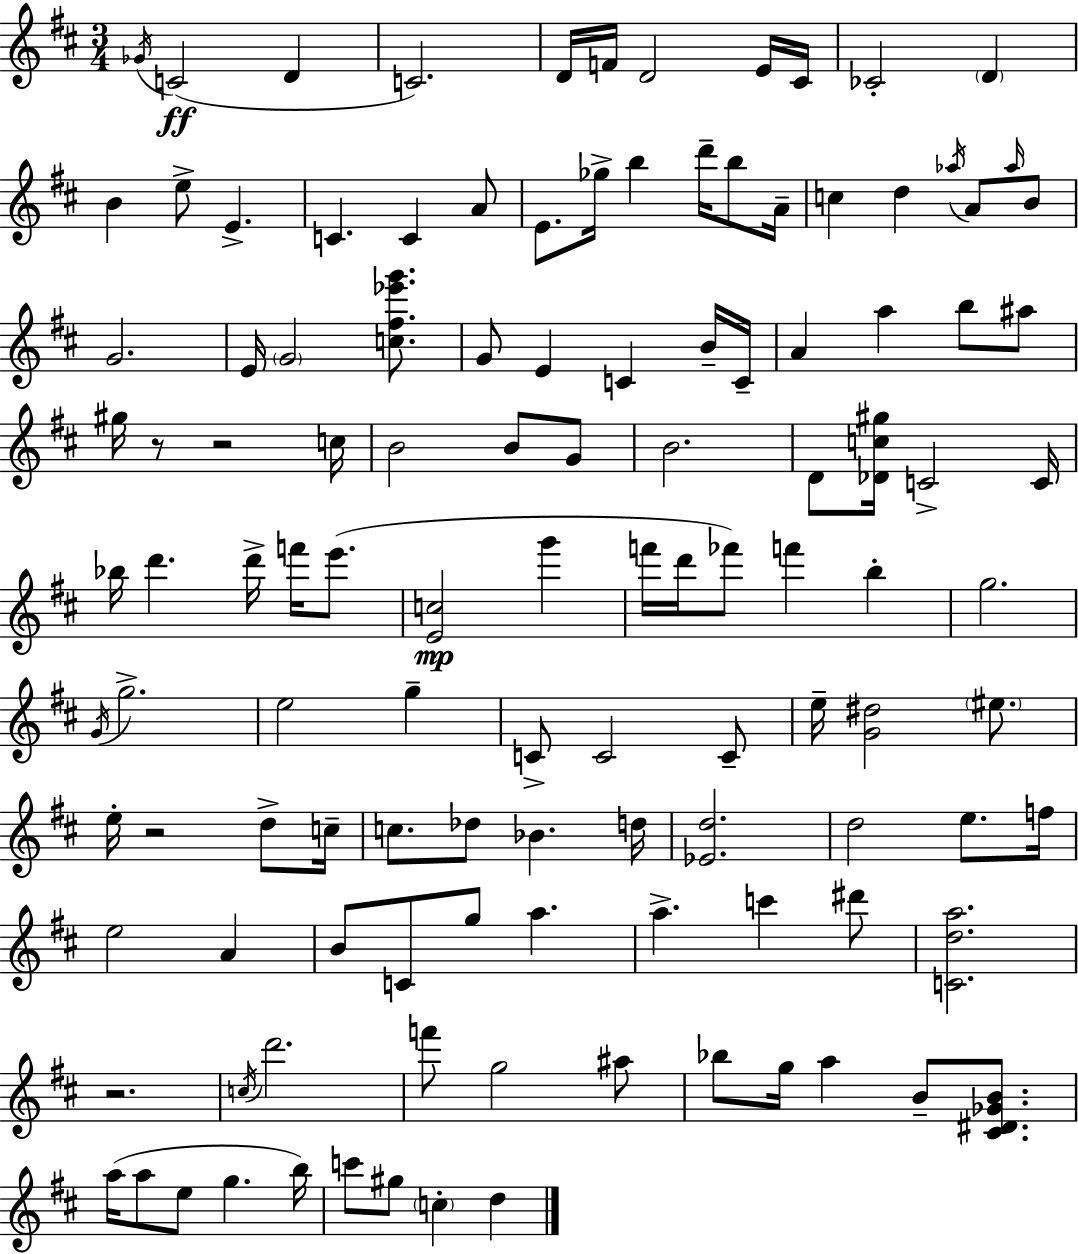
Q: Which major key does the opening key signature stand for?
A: D major